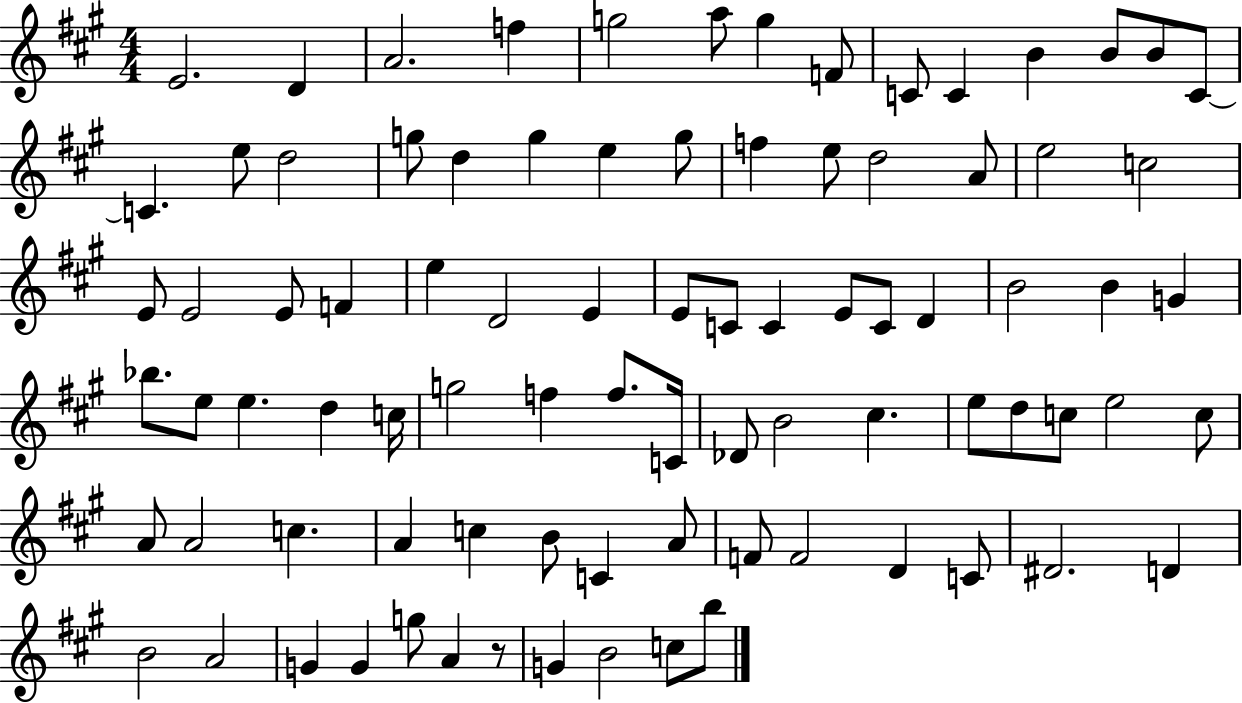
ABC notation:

X:1
T:
M:4/4
L:1/8
K:A
E6 D2 | A6 =f2 | =g4 a =g2 =F | =C =C2 B2 B B =C- |
=C3 e d4 | =g d2 =g2 e2 =g | =f2 e d4 A | e4 =c4 |
E E4 E =F2 | e2 D4 E2 | E =C =C2 E =C D2 | B4 B2 =G2 |
_b3/2 e e3 d2 =c/2 | =g4 =f2 =f3/2 =C/2 | _D B4 c3 | e d =c e4 =c |
A A4 =c3 | A2 =c2 B =C2 A | =F =F4 D2 =C | ^D6 =D2 |
B4 A4 | =G2 =G2 =g A2 z | =G2 B4 =c b |]